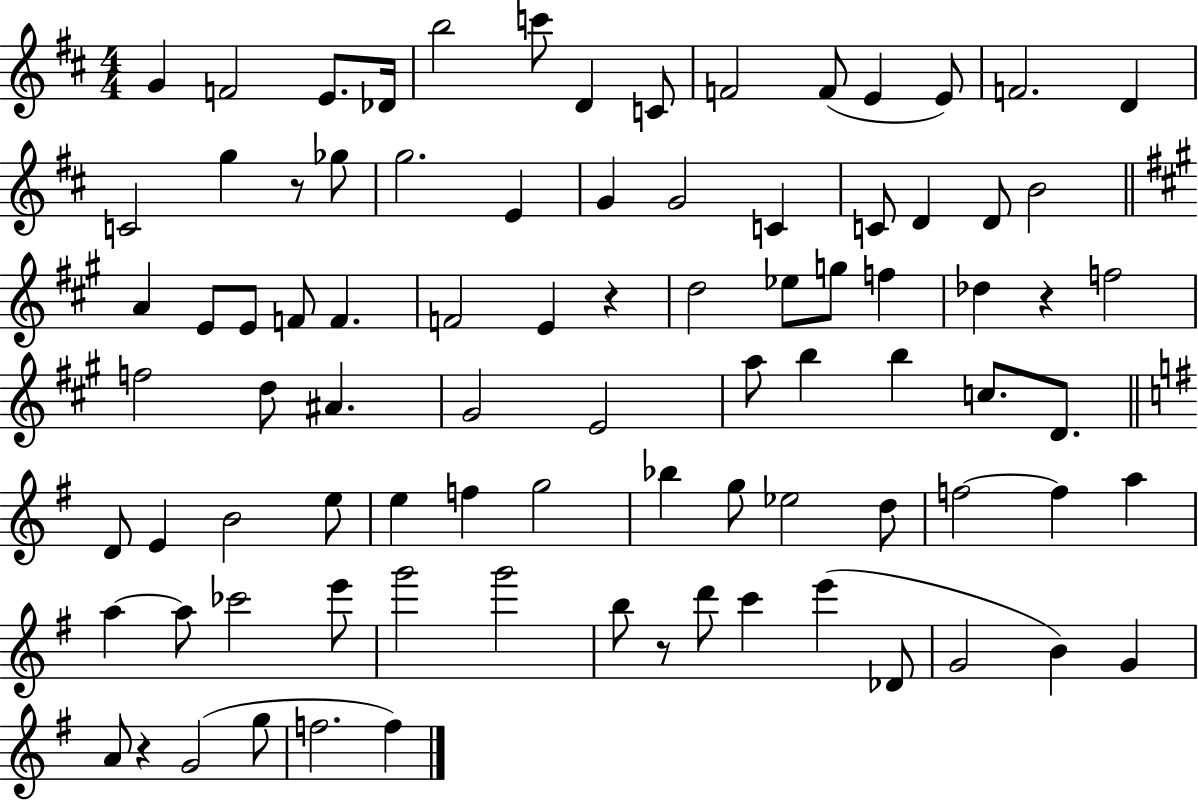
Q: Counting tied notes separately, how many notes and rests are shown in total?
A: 87